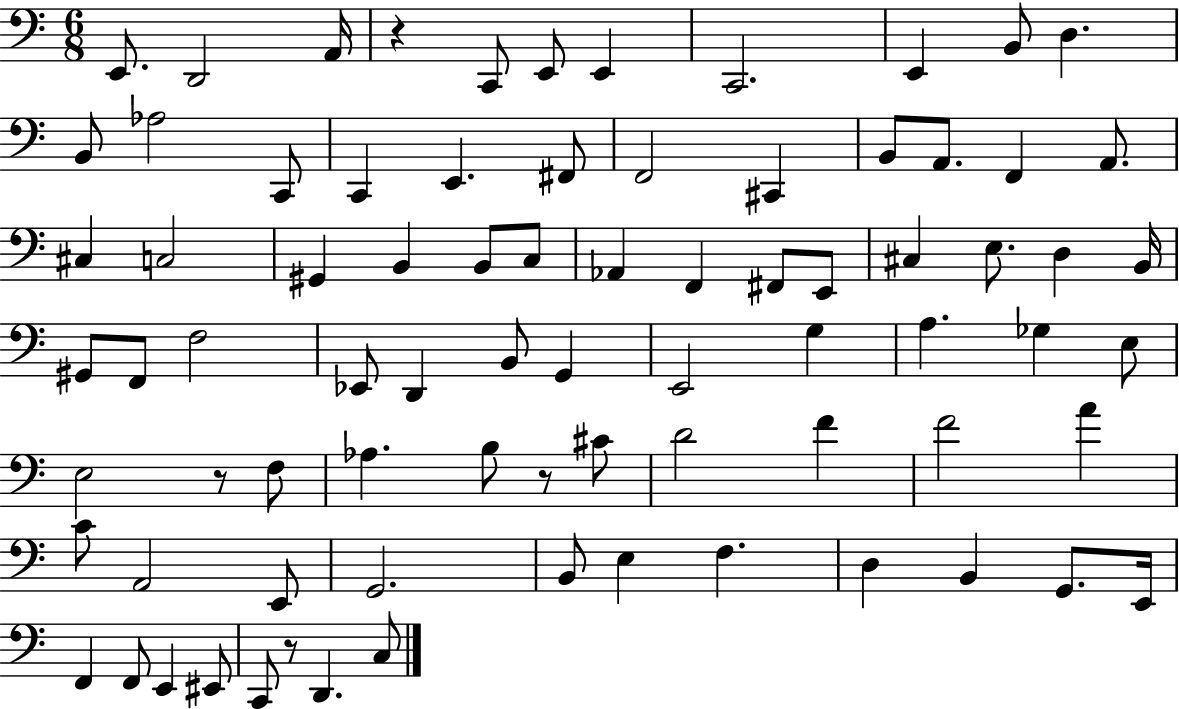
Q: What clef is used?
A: bass